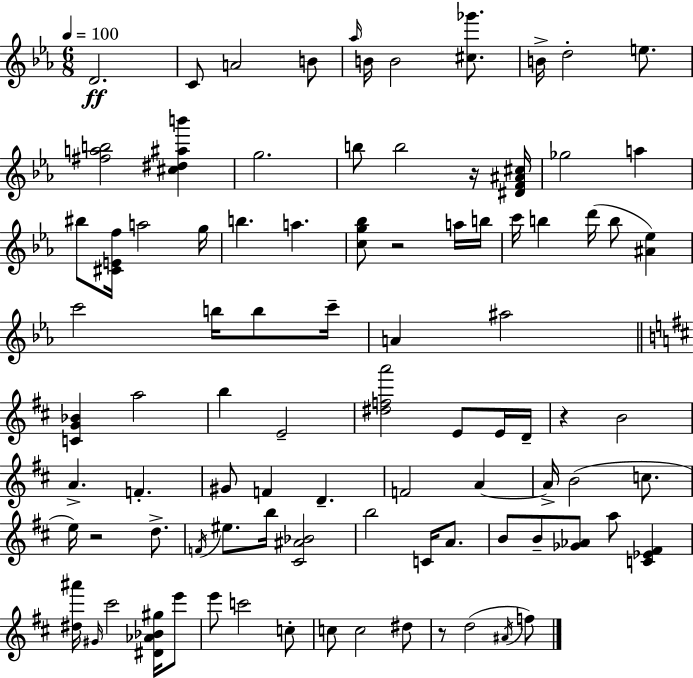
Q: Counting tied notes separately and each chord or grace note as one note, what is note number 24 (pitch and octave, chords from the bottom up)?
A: B5